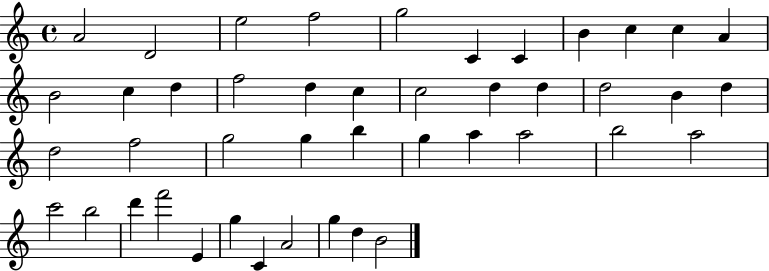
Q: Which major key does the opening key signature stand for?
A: C major